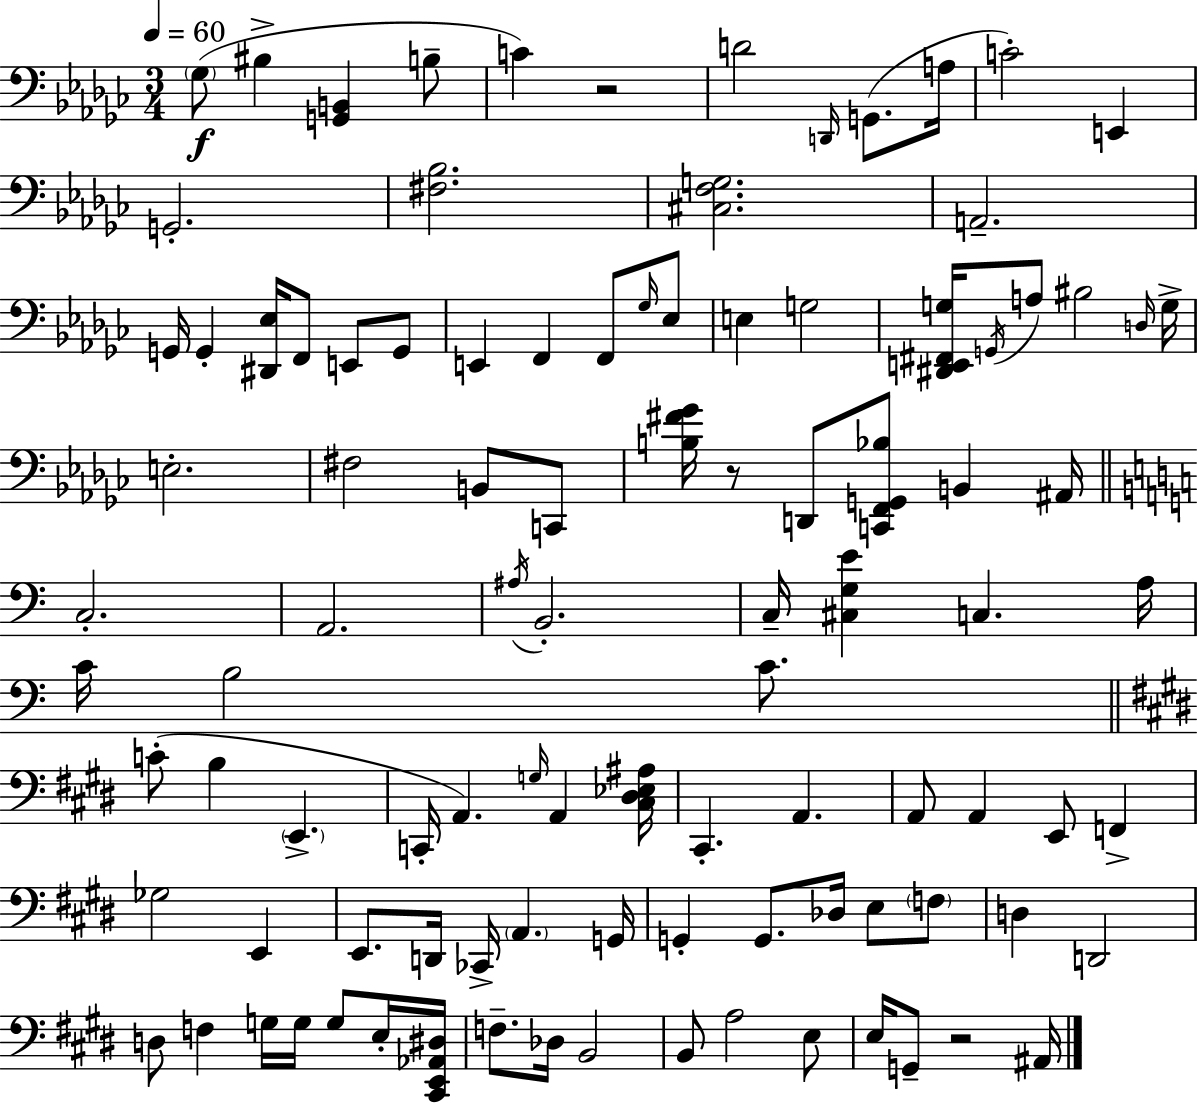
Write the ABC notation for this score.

X:1
T:
M:3/4
L:1/8
Q:1/4=60
K:Ebm clef=bass
(!f!G, !accent!^B,2 [=G,,=B,,]2 !tenuto!=B, | =C2) z4 | =D4 {=D,,/2} (=G,,3/2 =A,/2 | .=C4) =E,,2 |
.=G,,6 | [^F,B,]6 | [^C,F,=G,]6 | !tenuto!=A,,6 |
=G,,/2 .=G,,2 [^D,,E,]/2 F,, =E,, =G,, | =E,,2 F,,2 F,, {G,/2} _E, | =E,2 =G,4 | [^D,,=E,,^F,,=G,]/2 {/=G,,/2} =A, ^B,4 {=D,/2} !accent!=G,/2 |
.=E,6 | ^F,4 =B,, =C,, | [=B,^FG]/2 z =D,, [=C,,=F,,=G,,_B,] =B,,2 ^A,,/2 ||
K:C clef=bass
.C,6 | A,,6 | {/^A,/2} .B,,6 | !tenuto!C,/2 [^C,G,E]2 =C,3 A,/2 |
C/2 B,4 C3/2 ||
K:E clef=bass
(.=C B,2 !accent!E,,3 | .=C,,/2 A,,3) {=G,/2} A,,2 [^C,D,_E,^A,]/2 | .C,,3 A,,3 | A,, A,,2 E,, !accent!=F,,2 |
_G,4 E,,2 | E,,3/2 =D,,/2 !accent!_C,,/2 A,,3 =G,,/2 | .=G,,2 =G,,3/2 _D,/2 E, =F, | =D,2 =D,,4 |
=D, =F,2 =G,/2 =G,/2 =G, .E,/2 [C,,E,,_A,,^D,]/2 | !tenuto!=F,3/2 _D,/2 B,,4 | B,, A,4 E, | E,/2 !tenuto!=G,, z4 ^A,,/2 |]